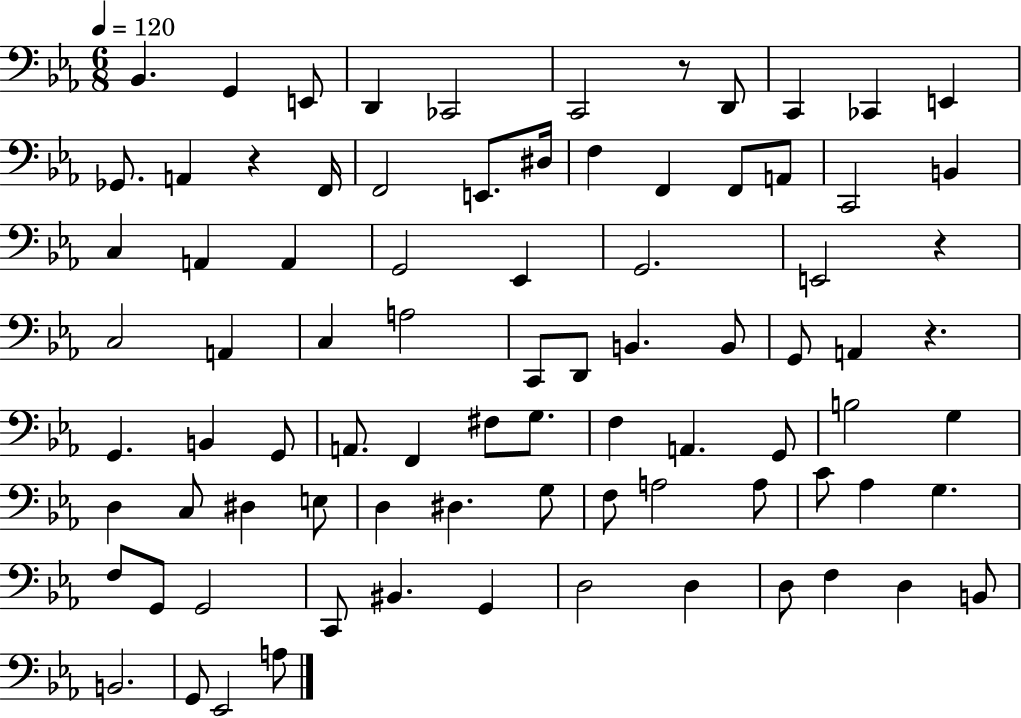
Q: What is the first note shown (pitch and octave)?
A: Bb2